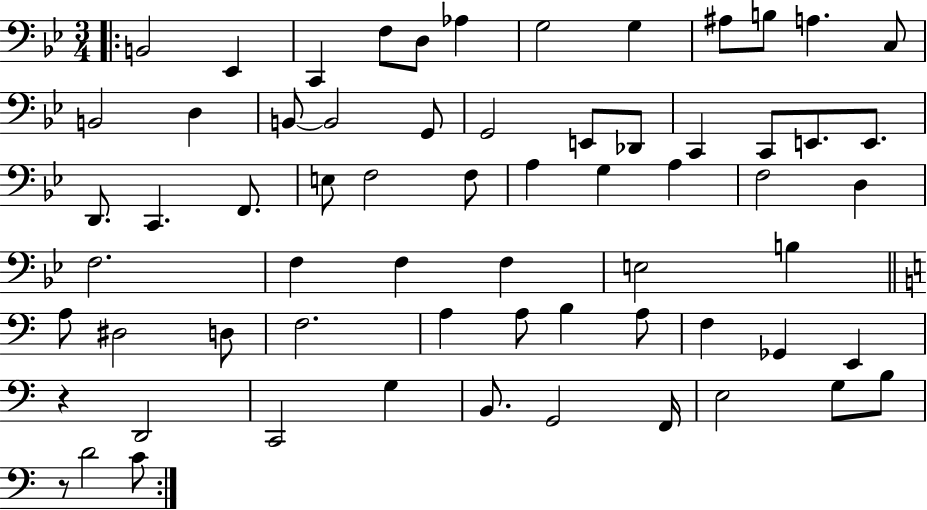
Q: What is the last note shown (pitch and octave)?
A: C4